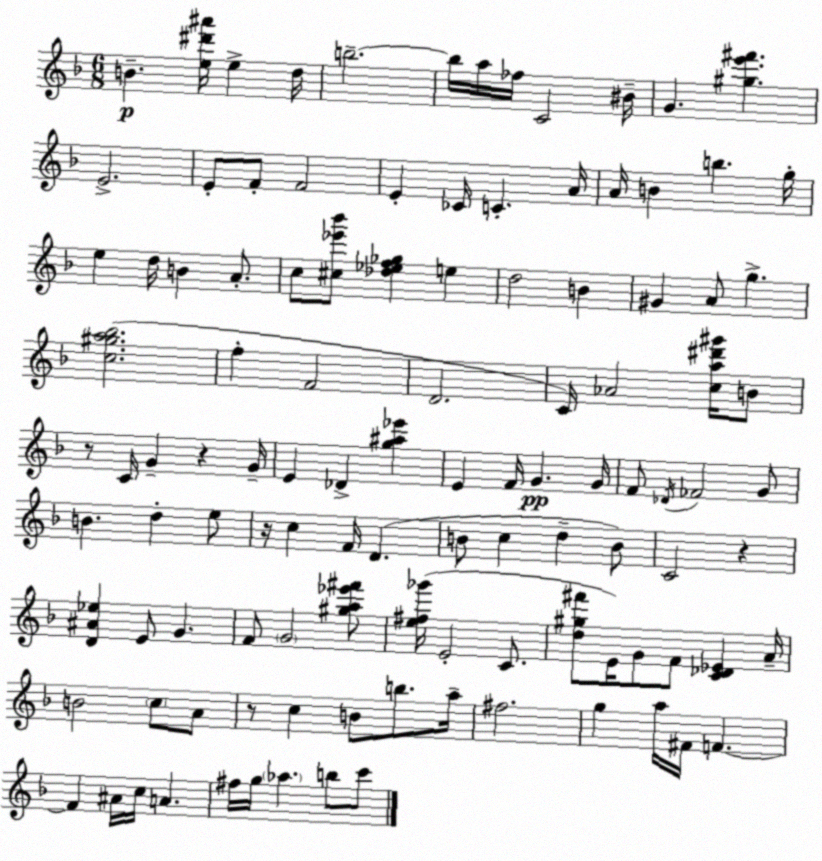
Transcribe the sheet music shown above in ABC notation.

X:1
T:
M:6/8
L:1/8
K:Dm
!p!!tenuto!=B3 [e^d'^a']/2 !accent!e2 =d/2 | !tenuto!=b6- | =b/2 a/2 _f/2 C4 !tenuto!^B/2 | G3 [^ge'^f']3 |
!accent!E6 | .E .F F4 | .E2 _C/2 .=C3 A/2 | A/2 =B2 =b3 .g/2 |
e2 d/2 =B2 .A3/2 | c [^c_e'b'] [_d_ef_g]2 =e2 | d4 =B2 | ^G2 A !accent!=g3 |
([c^gab]6 | .f2 F4 | D6 | C/2) _A4 [c=a^d'^g']/2 =B |
z C/2 !tenuto!G2 z2 !tenuto!G/2 | E2 !accent!_D2 [g^a_e']2 | E2 F/2 !pp!G3 G/2 | F {/_D/2} _F4 G |
=B3 .d2 e | z/2 c2 F/2 (D3 | =B c2 !tenuto!d2 =B) | C4 z2 |
[D^A_e]2 =E G3 | F G4 [^ga_e'^f'] | ([e^f_g']/2 .E4 C3/2 | [d^g^f'] E/2) =G =F [C_D_E]2 !tenuto!A/2 |
=B4 c A | z c2 =B =b3/2 !tenuto!a/2 | ^f6 | g2 a/2 ^F/2 =F3- |
F2 ^A/2 c/2 =A3 | ^f/2 g/2 _a3 =b c' |]